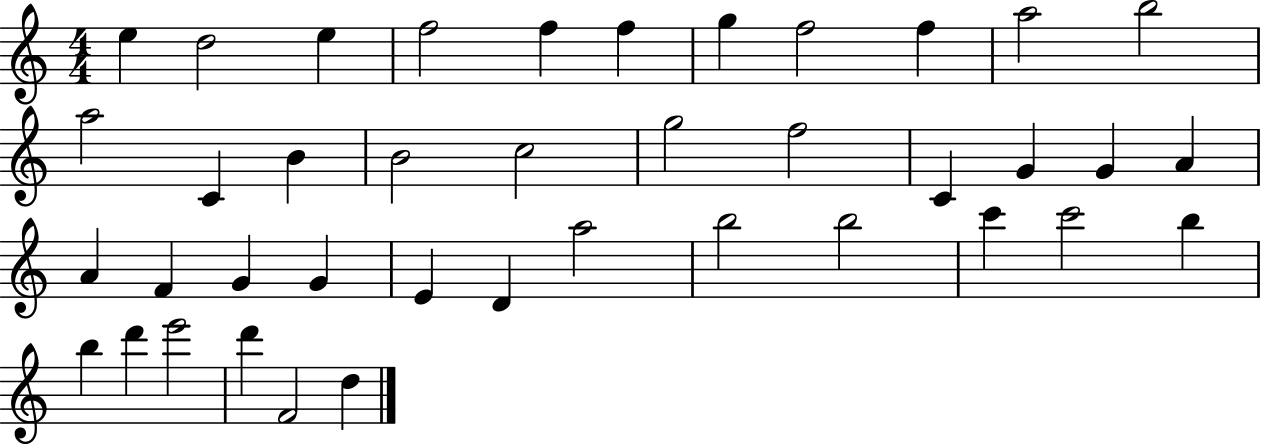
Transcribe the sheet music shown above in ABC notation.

X:1
T:
M:4/4
L:1/8
K:C
e2 d4 e2 | f4 f2 f2 | g2 f4 f2 | a4 b4 |
a4 C2 B2 | B4 c4 | g4 f4 | C2 G2 G2 A2 |
A2 F2 G2 G2 | E2 D2 a4 | b4 b4 | c'2 c'4 b2 |
b2 d'2 e'4 | d'2 F4 d2 |]